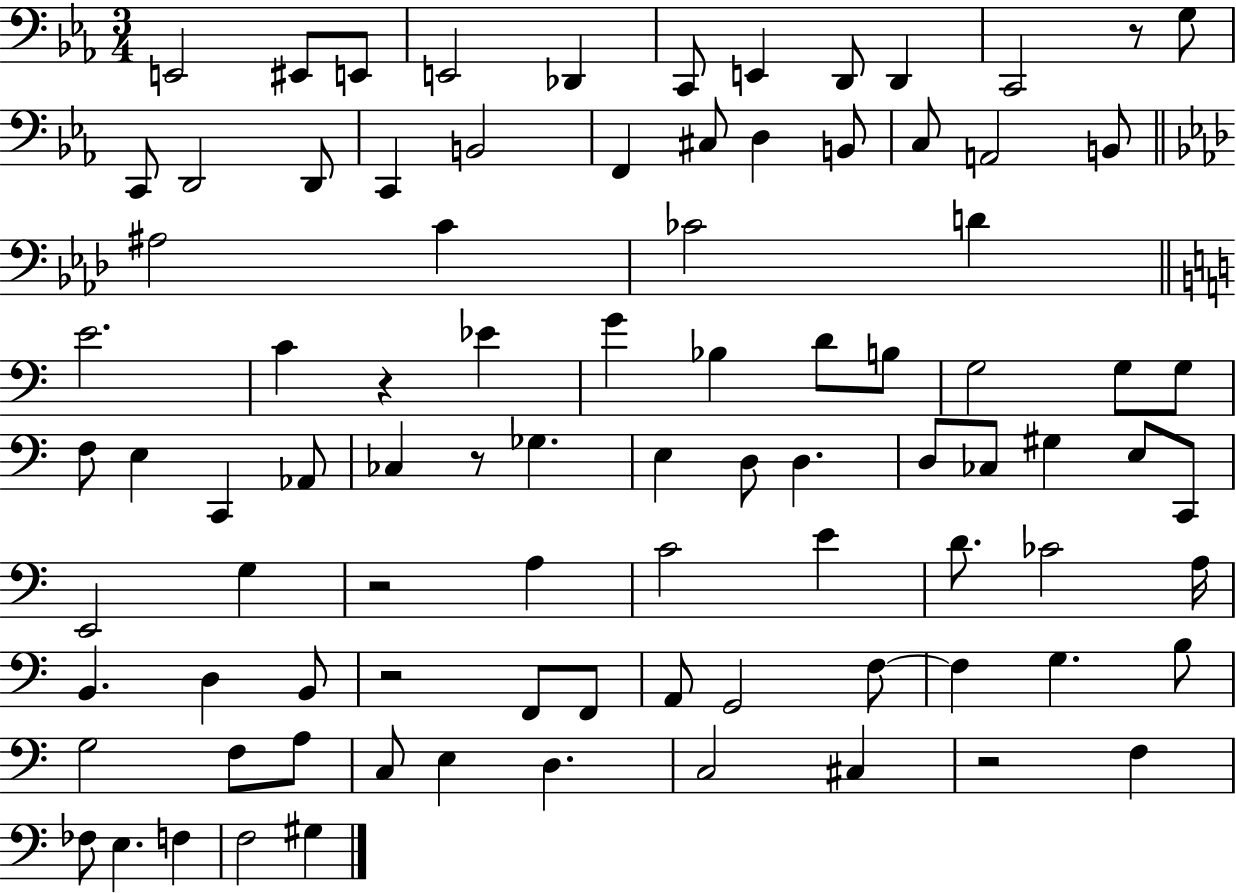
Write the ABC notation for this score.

X:1
T:
M:3/4
L:1/8
K:Eb clef=bass
=E,,4 ^E,, =E,, | =E,,4 _D,,2 | C,, =E,,2 D,, D,,2 | C,,4 z G, |
C,, D,,4 D,, | C,,2 =B,,4 | F,,2 ^C, D,2 =B,, | C, =A,,4 =B,, ||
K:Ab clef=bass
^A,4 C2 | _C4 =D2 ||
K:Am clef=bass
E6 | C2 z2 _E2 | G2 _B,2 D =B, | G,4 G, G, |
F, E,2 C,,2 _A,, | _C,2 z _G,3 | E,2 D, D,3 | D, _C, ^G,2 E, =C,, |
E,,4 G,2 | z4 A,2 | C4 E2 | D3/2 _C4 A,/2 |
B,,3 D,2 B,, | z4 F,, F,, | A,, G,,4 F,- | F,2 G,3 B, |
G,4 F, A, | C, E,2 D,3 | C,4 ^C,2 | z4 F,2 |
_F, E,3 =F,2 | F,4 ^G,2 |]